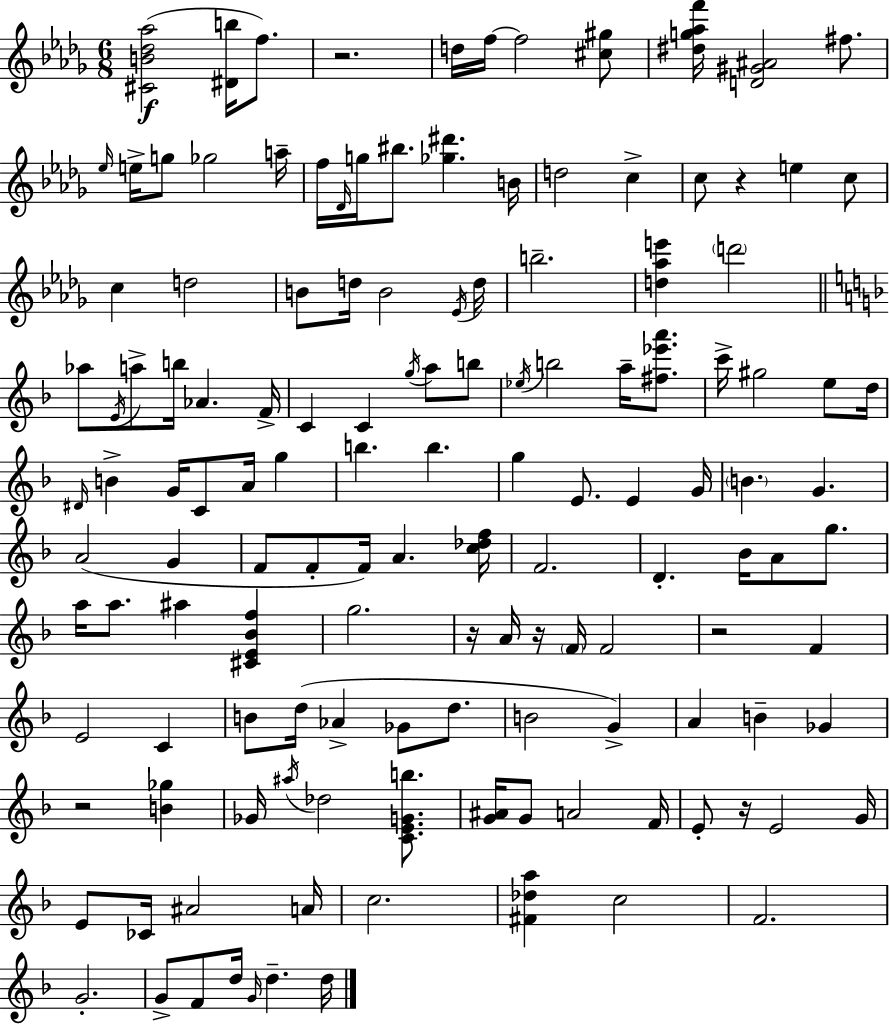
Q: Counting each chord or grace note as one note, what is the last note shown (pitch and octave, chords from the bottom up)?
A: D5